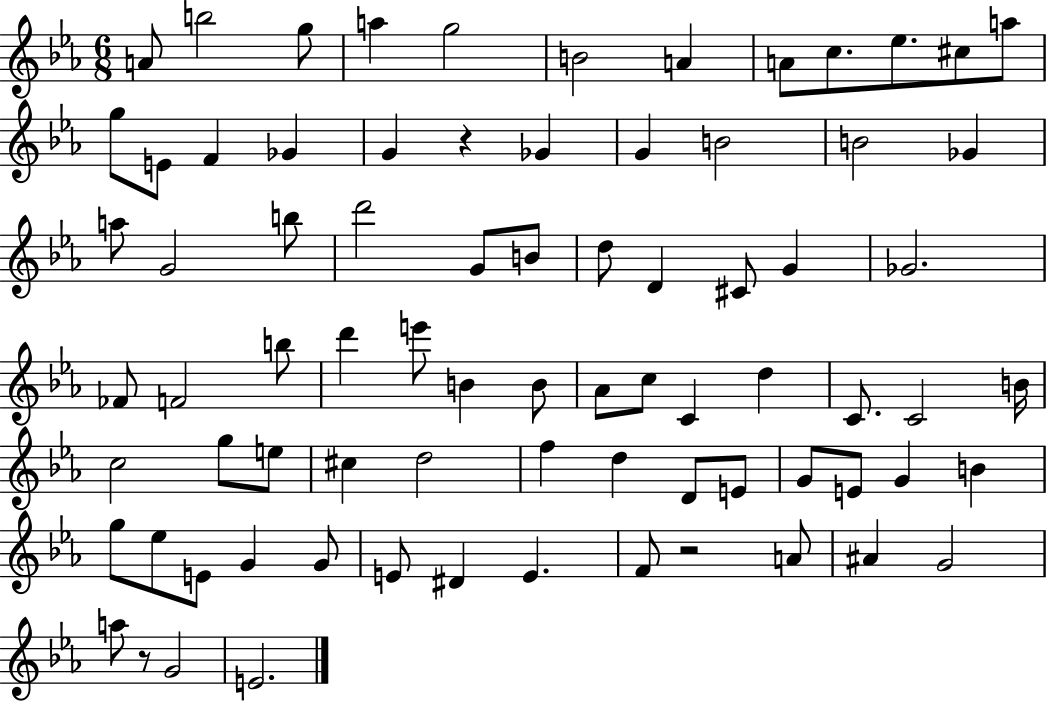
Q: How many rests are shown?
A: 3